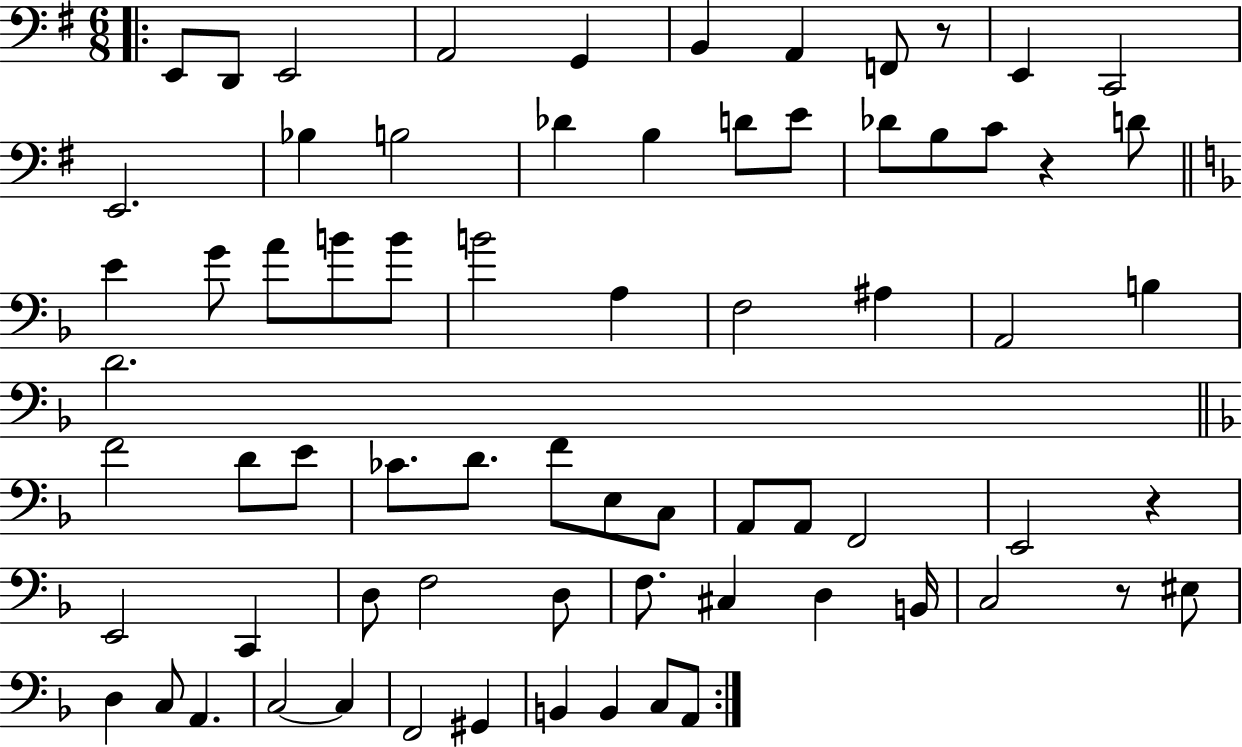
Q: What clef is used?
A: bass